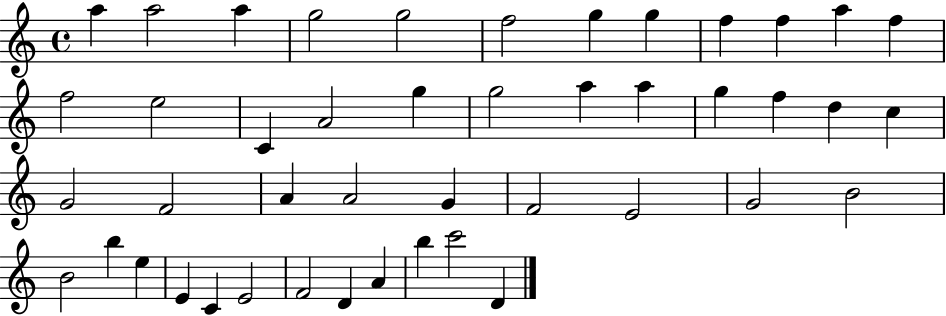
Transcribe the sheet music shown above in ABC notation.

X:1
T:
M:C
L:1/8
K:C
a2 a4 a2 | g4 g4 | f4 g2 g2 | f2 f2 a2 f2 |
f4 e4 | C2 A4 g2 | g4 a2 a2 | g2 f2 d2 c2 |
G4 F4 | A2 A4 G2 | F4 E4 | G4 B4 |
B4 b2 e2 | E2 C2 E4 | F4 D2 A2 | b2 c'4 D2 |]